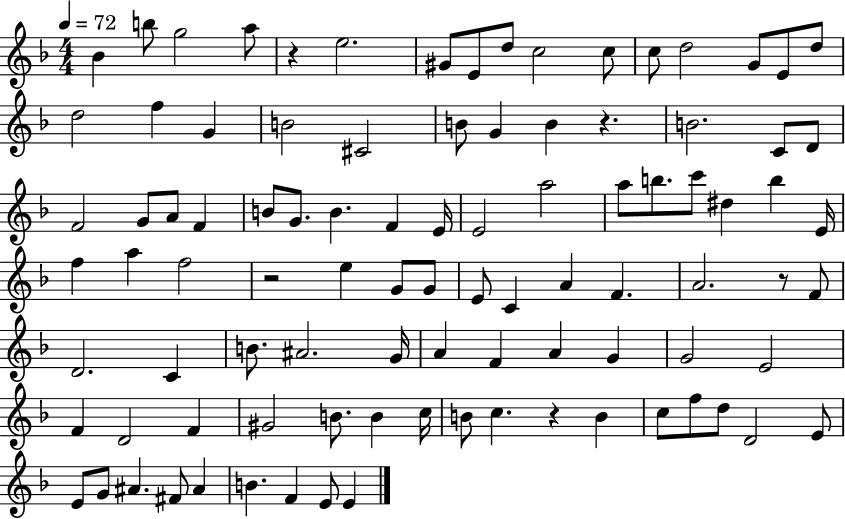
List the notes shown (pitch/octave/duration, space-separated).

Bb4/q B5/e G5/h A5/e R/q E5/h. G#4/e E4/e D5/e C5/h C5/e C5/e D5/h G4/e E4/e D5/e D5/h F5/q G4/q B4/h C#4/h B4/e G4/q B4/q R/q. B4/h. C4/e D4/e F4/h G4/e A4/e F4/q B4/e G4/e. B4/q. F4/q E4/s E4/h A5/h A5/e B5/e. C6/e D#5/q B5/q E4/s F5/q A5/q F5/h R/h E5/q G4/e G4/e E4/e C4/q A4/q F4/q. A4/h. R/e F4/e D4/h. C4/q B4/e. A#4/h. G4/s A4/q F4/q A4/q G4/q G4/h E4/h F4/q D4/h F4/q G#4/h B4/e. B4/q C5/s B4/e C5/q. R/q B4/q C5/e F5/e D5/e D4/h E4/e E4/e G4/e A#4/q. F#4/e A#4/q B4/q. F4/q E4/e E4/q